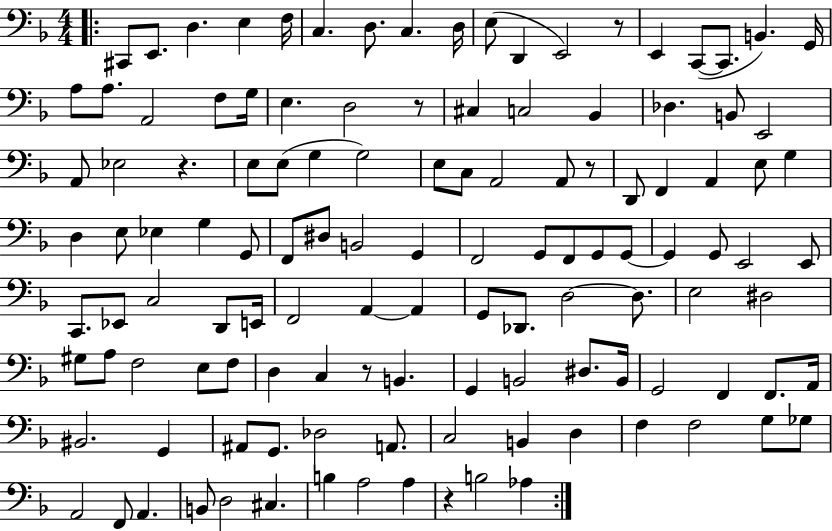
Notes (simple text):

C#2/e E2/e. D3/q. E3/q F3/s C3/q. D3/e. C3/q. D3/s E3/e D2/q E2/h R/e E2/q C2/e C2/e. B2/q. G2/s A3/e A3/e. A2/h F3/e G3/s E3/q. D3/h R/e C#3/q C3/h Bb2/q Db3/q. B2/e E2/h A2/e Eb3/h R/q. E3/e E3/e G3/q G3/h E3/e C3/e A2/h A2/e R/e D2/e F2/q A2/q E3/e G3/q D3/q E3/e Eb3/q G3/q G2/e F2/e D#3/e B2/h G2/q F2/h G2/e F2/e G2/e G2/e G2/q G2/e E2/h E2/e C2/e. Eb2/e C3/h D2/e E2/s F2/h A2/q A2/q G2/e Db2/e. D3/h D3/e. E3/h D#3/h G#3/e A3/e F3/h E3/e F3/e D3/q C3/q R/e B2/q. G2/q B2/h D#3/e. B2/s G2/h F2/q F2/e. A2/s B#2/h. G2/q A#2/e G2/e. Db3/h A2/e. C3/h B2/q D3/q F3/q F3/h G3/e Gb3/e A2/h F2/e A2/q. B2/e D3/h C#3/q. B3/q A3/h A3/q R/q B3/h Ab3/q